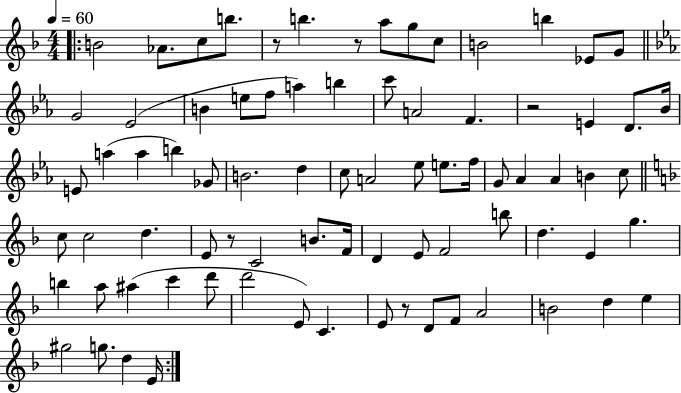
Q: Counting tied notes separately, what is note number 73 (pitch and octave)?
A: G5